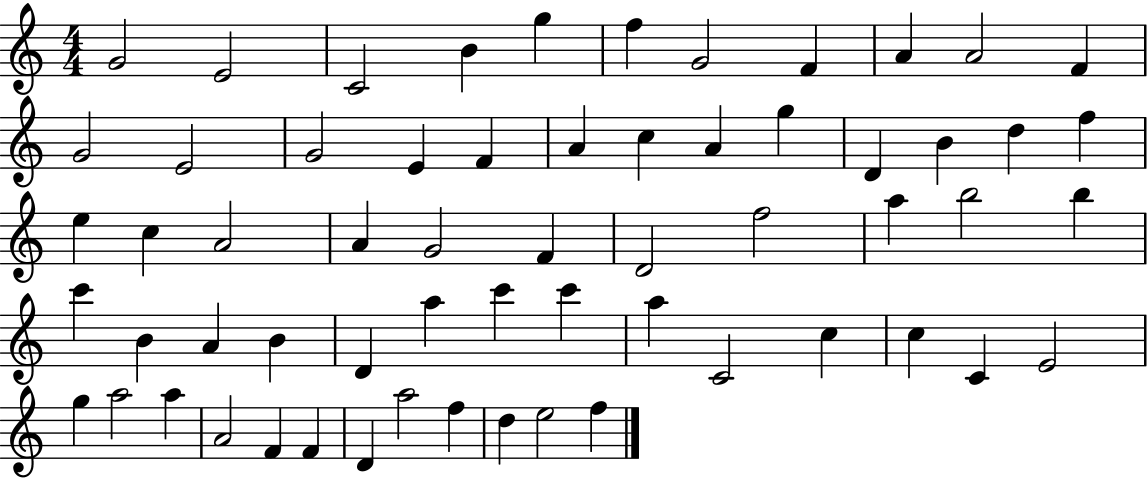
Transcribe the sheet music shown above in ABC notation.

X:1
T:
M:4/4
L:1/8
K:C
G4 E4 | C4 B2 g2 | f2 G4 F2 | A2 A4 F2 |
G4 E4 | G4 E2 F2 | A2 c2 A2 g2 | D2 B2 d2 f2 |
e2 c2 A4 | A2 G4 F2 | D4 f4 | a2 b4 b2 |
c'2 B2 A2 B2 | D2 a2 c'2 c'2 | a2 C4 c2 | c2 C2 E4 |
g2 a4 a2 | A4 F2 F2 | D2 a4 f2 | d2 e4 f2 |]